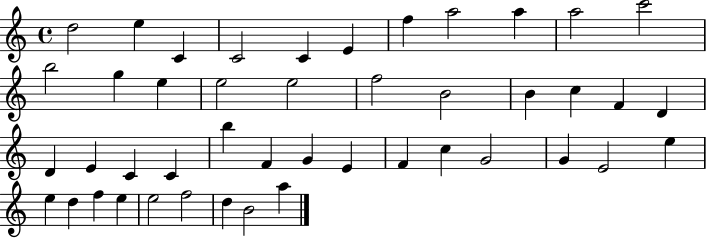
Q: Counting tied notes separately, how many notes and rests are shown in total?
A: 45